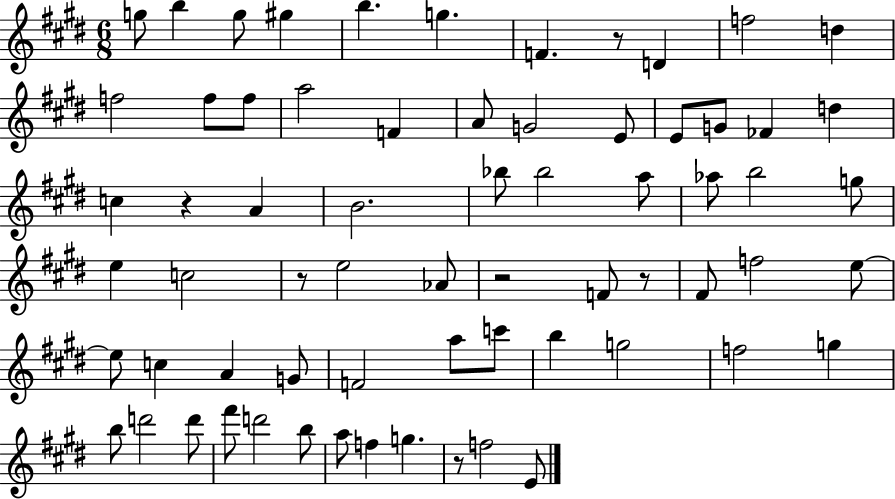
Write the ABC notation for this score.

X:1
T:
M:6/8
L:1/8
K:E
=g b2 =g ^g2 | b3 =g3 | =F3 z =D2 | =f4 =d2 |
=f4 =f =f | a4 =F2 | A =G4 E | E =G _F2 =d2 |
=c2 z2 A2 | B6 | _b _b4 a | _a b4 =g |
e2 =c4 | z e4 _A | z4 =F z | F =f4 e- |
e =c2 A2 =G | =F4 a =c' | b2 =g4 | =f4 =g2 |
b =d'4 =d' | f' =d'4 b | a =f2 =g3 | z =f4 E |]